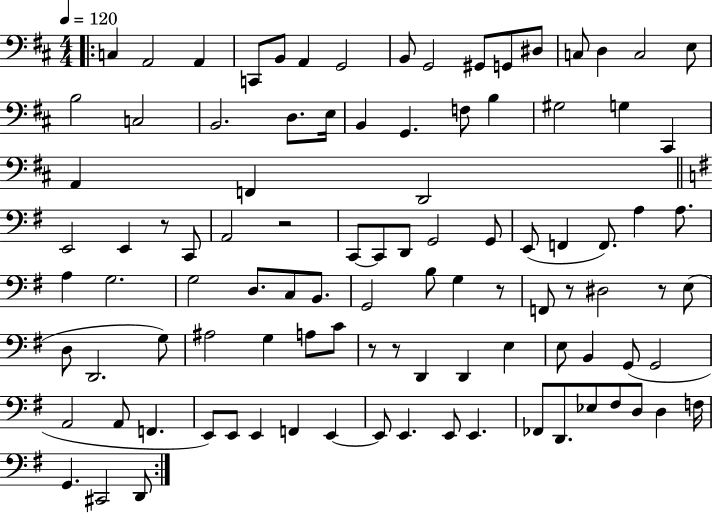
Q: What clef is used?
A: bass